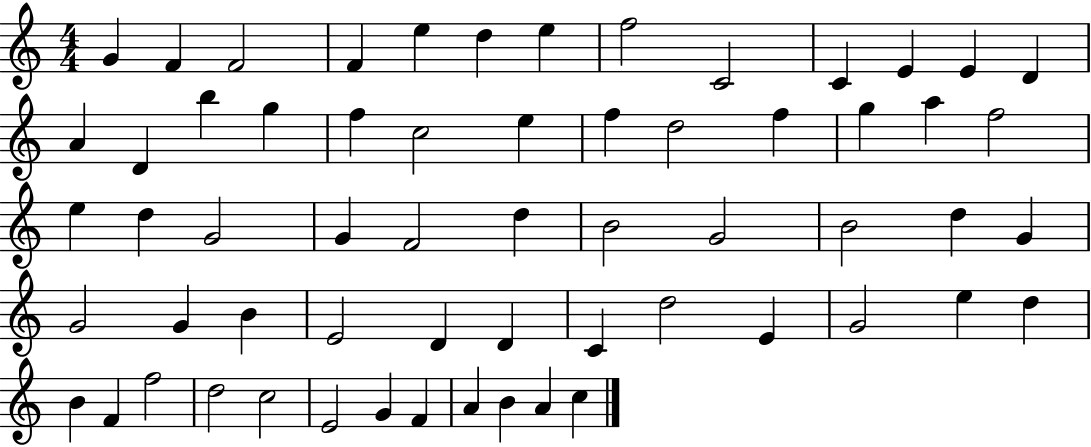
X:1
T:
M:4/4
L:1/8
K:C
G2 F2 F4 | F2 e2 d2 e2 | f4 C4 | C2 E2 E2 D2 |
A2 D2 b2 g2 | f2 c4 e2 | f2 d4 f2 | g2 a2 f4 |
e2 d2 G4 | G2 F4 d2 | B4 G4 | B4 d2 G2 |
G4 G2 B2 | E4 D2 D2 | C2 d4 E2 | G4 e2 d2 |
B2 F2 f4 | d4 c4 | E4 G2 F2 | A2 B2 A2 c2 |]